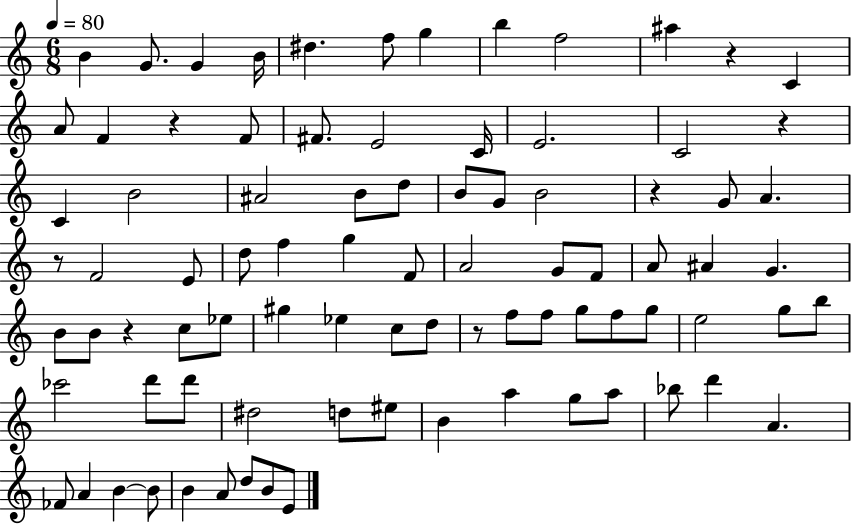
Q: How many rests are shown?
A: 7